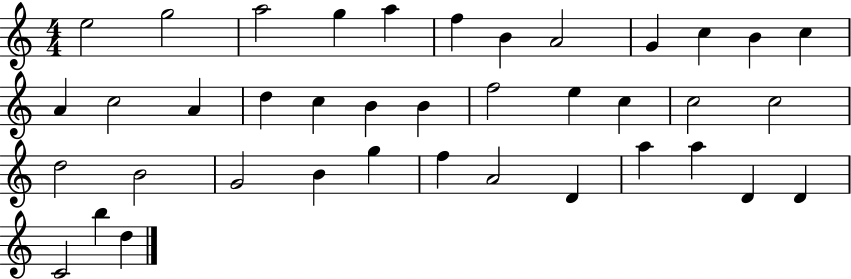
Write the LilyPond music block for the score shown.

{
  \clef treble
  \numericTimeSignature
  \time 4/4
  \key c \major
  e''2 g''2 | a''2 g''4 a''4 | f''4 b'4 a'2 | g'4 c''4 b'4 c''4 | \break a'4 c''2 a'4 | d''4 c''4 b'4 b'4 | f''2 e''4 c''4 | c''2 c''2 | \break d''2 b'2 | g'2 b'4 g''4 | f''4 a'2 d'4 | a''4 a''4 d'4 d'4 | \break c'2 b''4 d''4 | \bar "|."
}